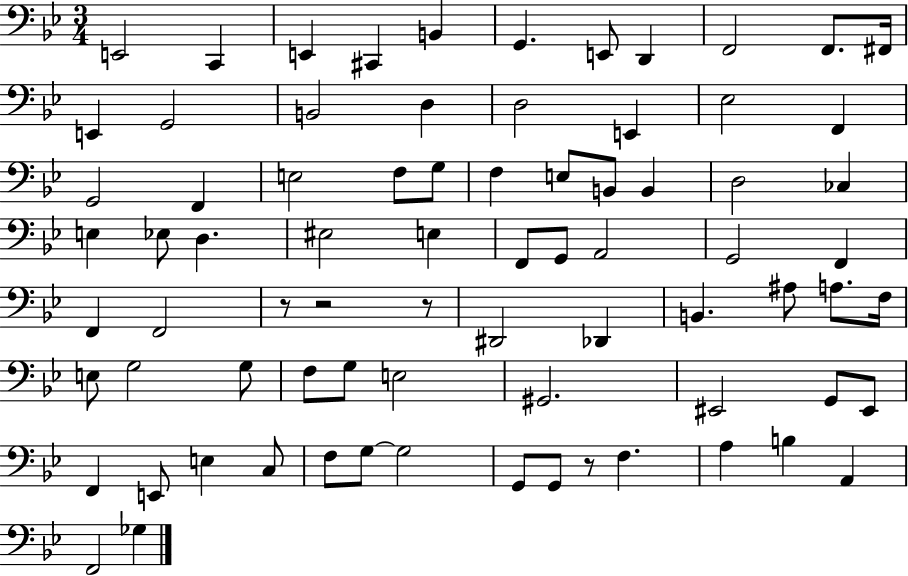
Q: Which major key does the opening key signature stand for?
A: Bb major